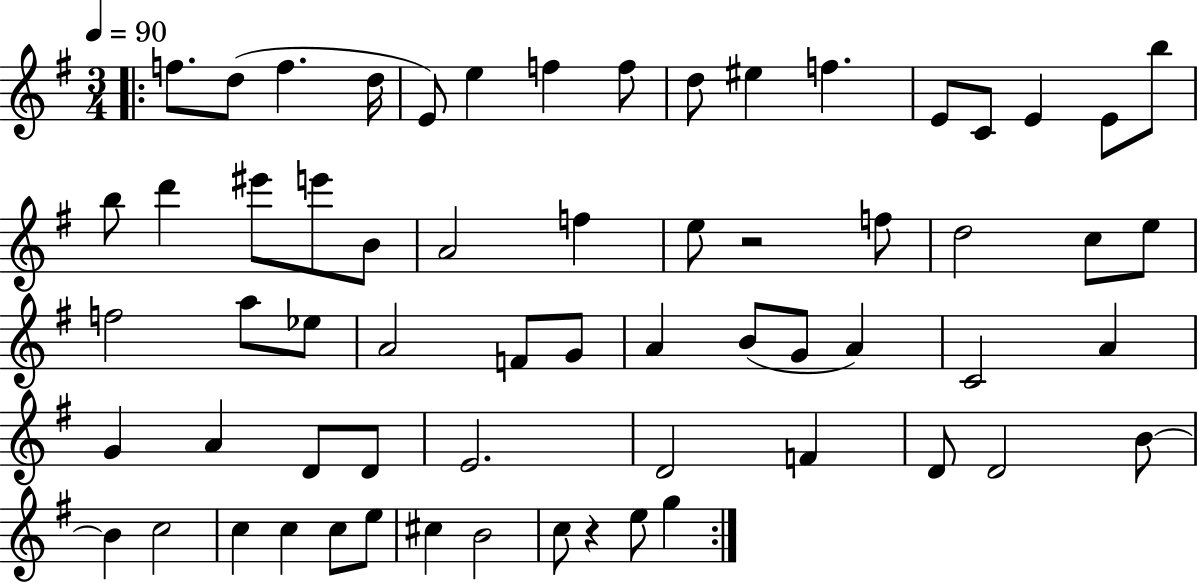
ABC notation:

X:1
T:
M:3/4
L:1/8
Q:1/4=90
K:G
|: =f3/2 (d =f3 d/2 | E) e2 =f2 =f | d ^e2 =f3 | E C E2 E b |
b d'2 ^e' =e' B | A4 =f2 | e z4 =f | d4 c e |
=f4 a _e | A4 =F G | A2 (B G A2) | C4 A2 |
G2 A2 D D | E6 | D4 =F2 | D D4 B- |
B2 c4 | c2 c2 c e | ^c2 B4 | c z2 e g2 :|